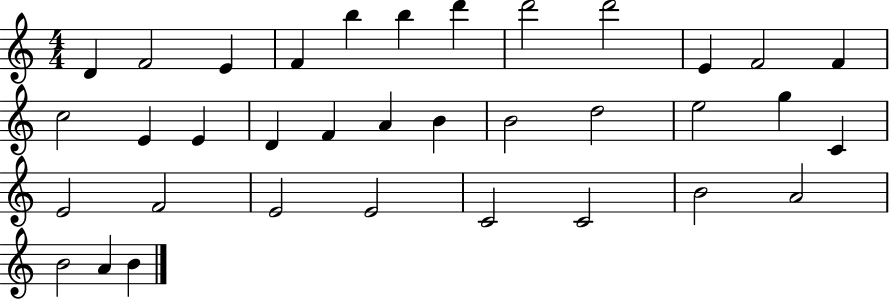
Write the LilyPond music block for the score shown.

{
  \clef treble
  \numericTimeSignature
  \time 4/4
  \key c \major
  d'4 f'2 e'4 | f'4 b''4 b''4 d'''4 | d'''2 d'''2 | e'4 f'2 f'4 | \break c''2 e'4 e'4 | d'4 f'4 a'4 b'4 | b'2 d''2 | e''2 g''4 c'4 | \break e'2 f'2 | e'2 e'2 | c'2 c'2 | b'2 a'2 | \break b'2 a'4 b'4 | \bar "|."
}